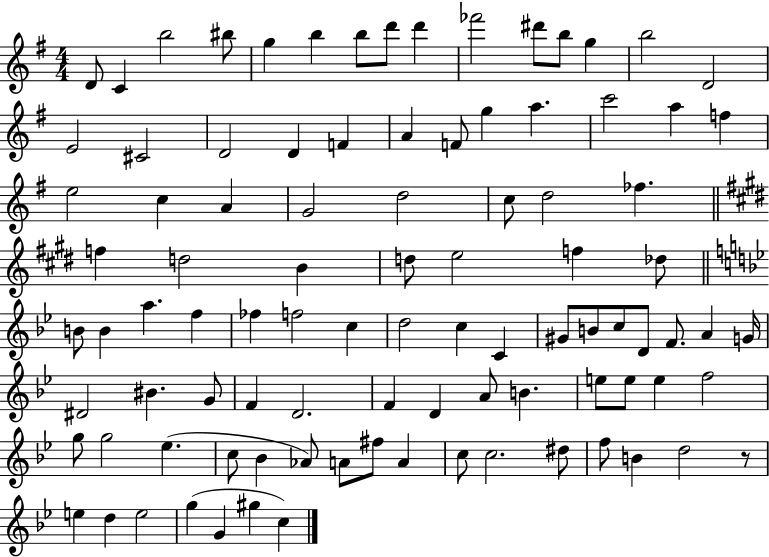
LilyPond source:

{
  \clef treble
  \numericTimeSignature
  \time 4/4
  \key g \major
  d'8 c'4 b''2 bis''8 | g''4 b''4 b''8 d'''8 d'''4 | fes'''2 dis'''8 b''8 g''4 | b''2 d'2 | \break e'2 cis'2 | d'2 d'4 f'4 | a'4 f'8 g''4 a''4. | c'''2 a''4 f''4 | \break e''2 c''4 a'4 | g'2 d''2 | c''8 d''2 fes''4. | \bar "||" \break \key e \major f''4 d''2 b'4 | d''8 e''2 f''4 des''8 | \bar "||" \break \key bes \major b'8 b'4 a''4. f''4 | fes''4 f''2 c''4 | d''2 c''4 c'4 | gis'8 b'8 c''8 d'8 f'8. a'4 g'16 | \break dis'2 bis'4. g'8 | f'4 d'2. | f'4 d'4 a'8 b'4. | e''8 e''8 e''4 f''2 | \break g''8 g''2 ees''4.( | c''8 bes'4 aes'8) a'8 fis''8 a'4 | c''8 c''2. dis''8 | f''8 b'4 d''2 r8 | \break e''4 d''4 e''2 | g''4( g'4 gis''4 c''4) | \bar "|."
}